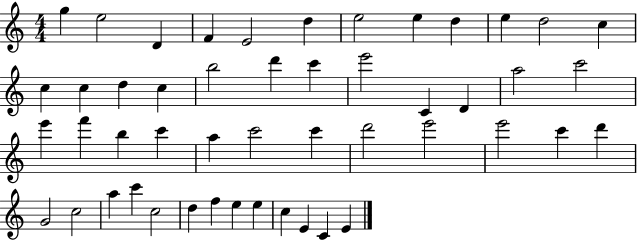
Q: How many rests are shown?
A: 0